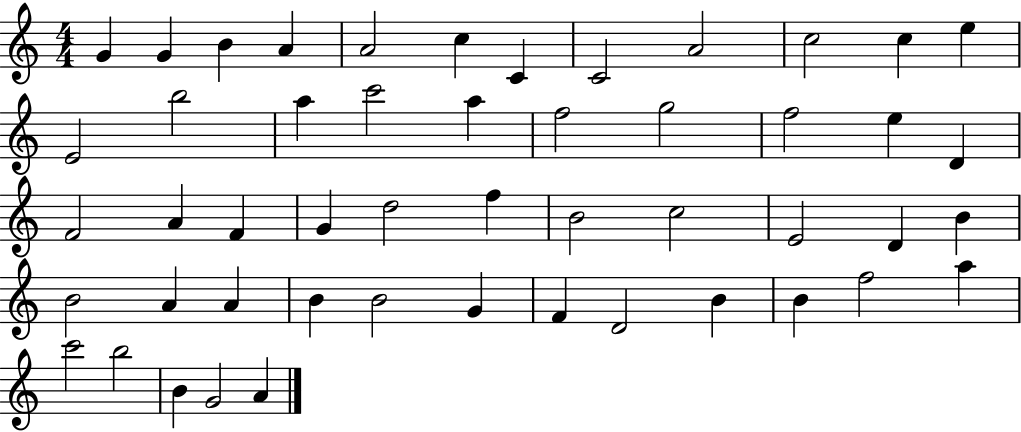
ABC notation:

X:1
T:
M:4/4
L:1/8
K:C
G2 G2 B2 A2 | A4 c2 C2 | C4 A4 | c4 c2 e2 |
E4 b4 | a2 c'4 a2 | f4 g4 | f4 e2 D2 |
F4 A2 F2 | G2 d4 f2 | B4 c4 | E4 D2 B2 |
B4 A2 A2 | B2 B4 G2 | F2 D4 B2 | B2 f4 a2 |
c'4 b4 | B2 G4 A2 |]